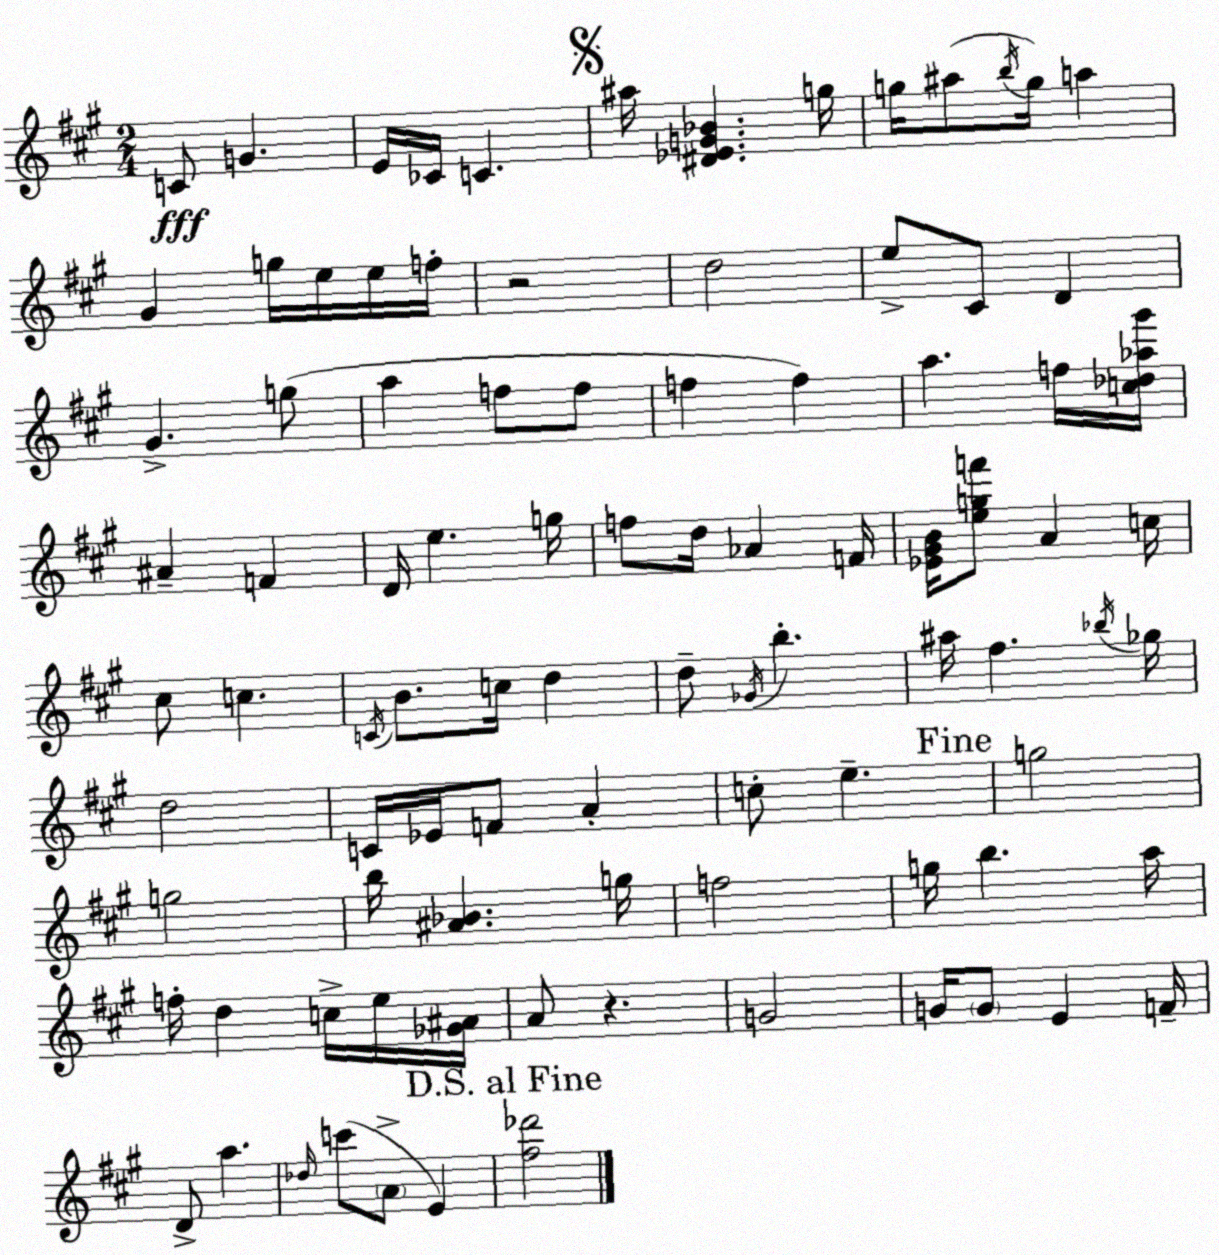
X:1
T:
M:2/4
L:1/8
K:A
!fff!=C =G3 | E/2 _C/2 =C3 !segno!| ^a/2 [^D_E=G_B]3 =g/2 | =g/2 (^a {/b/2} =g/2) =a2 |
G2 =g/2 e/2 e/2 .=f/2 | z4 | d4 | !accent!e C D2 |
!accent!G3 (=g | a2 =f =f | =f2 =f2) | a3 =f/2 [=c_d_ag']/2 |
!tenuto!^A2 =F2 | D/2 e3 =g/2 | =f d/2 _A2 =F/2 | [_EGB]/2 [=e=g=f'] A2 =c/2 |
c =c3 | {/=C/2} B3/2 =c/2 d2 | !tenuto!d {/_G/2} .b3 | ^a/2 f3 {/_b/2} _g/2 |
d4 | =C/2 _E/2 =F .A2 | .=c !tenuto!e3 "^Fine"| =g4 |
=g4 | b/2 [^A_B]3 =g/2 | =f4 | =g/2 b3 a/2 |
.=f/2 d2 !accent!=c/2 e/2 [_G^A]/2 | A z3 | =G4 | =G/2 =G E2 !tenuto!=F/2 |
!accent!D a3 | {_d/2} (=c' !accent!A E2) | [f_d']4 "^D.S. al Fine"|]